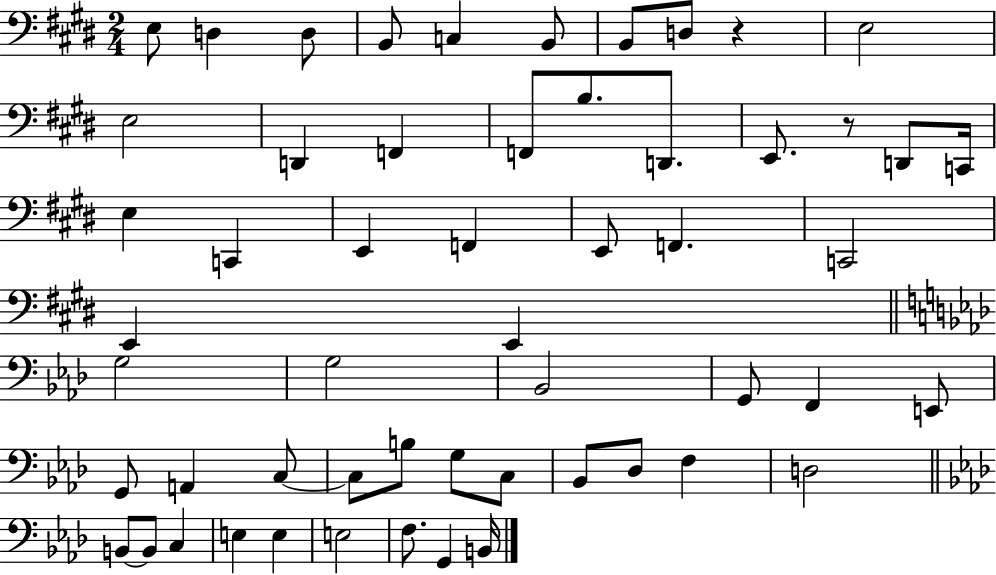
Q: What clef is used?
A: bass